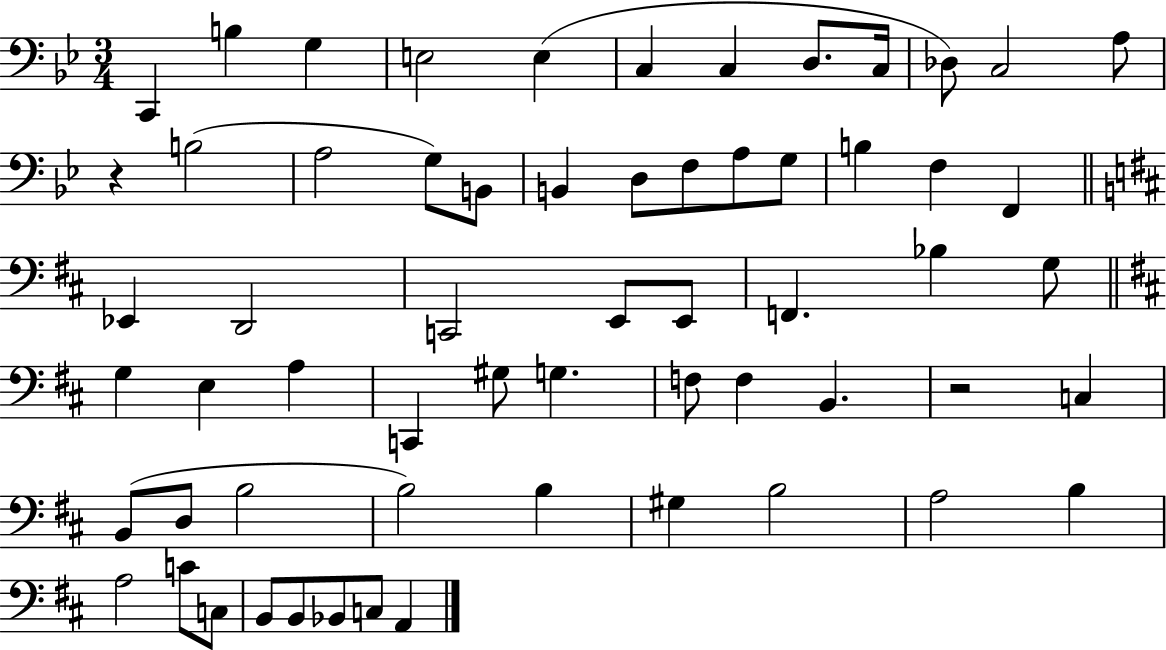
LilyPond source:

{
  \clef bass
  \numericTimeSignature
  \time 3/4
  \key bes \major
  c,4 b4 g4 | e2 e4( | c4 c4 d8. c16 | des8) c2 a8 | \break r4 b2( | a2 g8) b,8 | b,4 d8 f8 a8 g8 | b4 f4 f,4 | \break \bar "||" \break \key d \major ees,4 d,2 | c,2 e,8 e,8 | f,4. bes4 g8 | \bar "||" \break \key d \major g4 e4 a4 | c,4 gis8 g4. | f8 f4 b,4. | r2 c4 | \break b,8( d8 b2 | b2) b4 | gis4 b2 | a2 b4 | \break a2 c'8 c8 | b,8 b,8 bes,8 c8 a,4 | \bar "|."
}